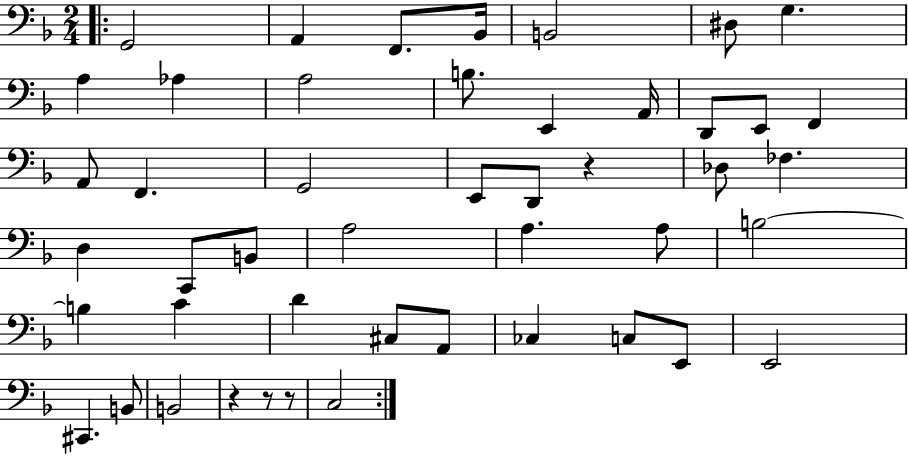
X:1
T:
M:2/4
L:1/8
K:F clef=bass
|: G,,4 | A,,2 F,,3/2 B,,/2 | =B,,4 | ^D, G,3 |
A,2 _A,2 | A,4 | =B,3/2 E,,2 A,,/2 | D,, E,, F,,2 |
A,, F,,3 | G,,4 | E,, D,, z2 | _D, _F,3 |
D,2 C,, =B,, | A,4 | A,3 A, | =B,4- |
=B,2 C2 | D2 ^C, A,, | _C,2 =C, E,, | E,,4 |
^C,,3 =B,, | =B,,4 | z2 z z | C,4 :|